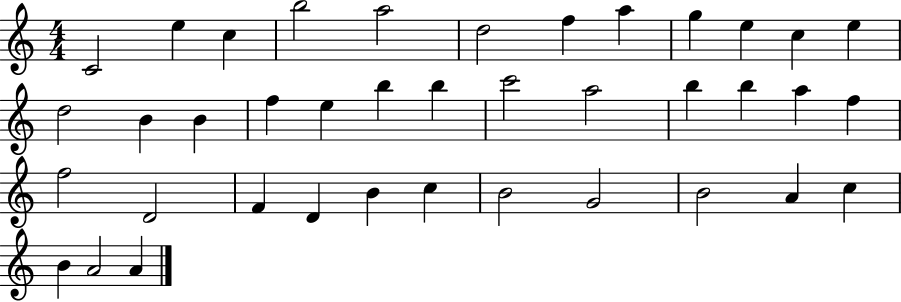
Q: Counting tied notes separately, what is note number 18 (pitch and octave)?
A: B5